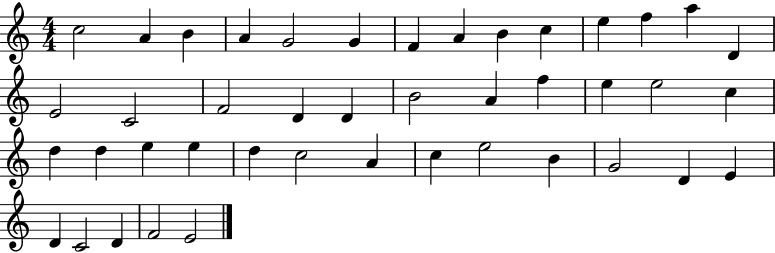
{
  \clef treble
  \numericTimeSignature
  \time 4/4
  \key c \major
  c''2 a'4 b'4 | a'4 g'2 g'4 | f'4 a'4 b'4 c''4 | e''4 f''4 a''4 d'4 | \break e'2 c'2 | f'2 d'4 d'4 | b'2 a'4 f''4 | e''4 e''2 c''4 | \break d''4 d''4 e''4 e''4 | d''4 c''2 a'4 | c''4 e''2 b'4 | g'2 d'4 e'4 | \break d'4 c'2 d'4 | f'2 e'2 | \bar "|."
}